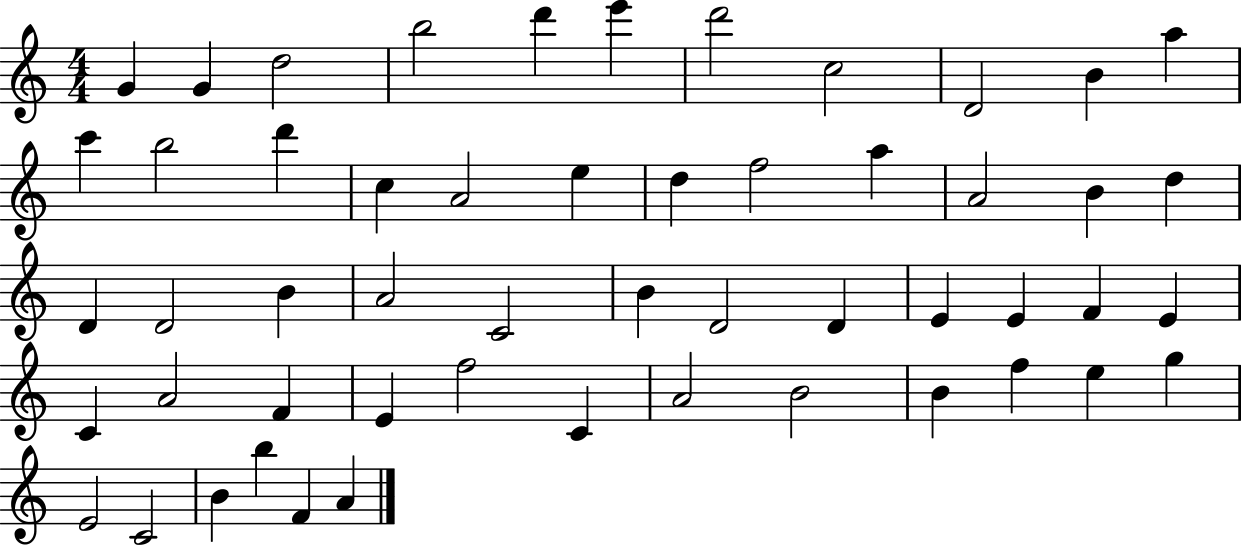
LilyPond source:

{
  \clef treble
  \numericTimeSignature
  \time 4/4
  \key c \major
  g'4 g'4 d''2 | b''2 d'''4 e'''4 | d'''2 c''2 | d'2 b'4 a''4 | \break c'''4 b''2 d'''4 | c''4 a'2 e''4 | d''4 f''2 a''4 | a'2 b'4 d''4 | \break d'4 d'2 b'4 | a'2 c'2 | b'4 d'2 d'4 | e'4 e'4 f'4 e'4 | \break c'4 a'2 f'4 | e'4 f''2 c'4 | a'2 b'2 | b'4 f''4 e''4 g''4 | \break e'2 c'2 | b'4 b''4 f'4 a'4 | \bar "|."
}